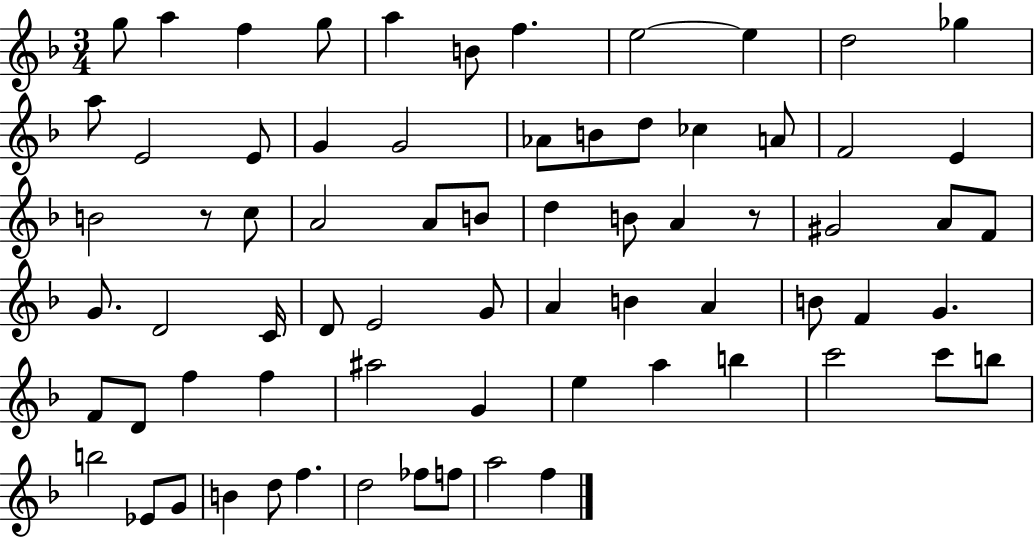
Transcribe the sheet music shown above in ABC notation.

X:1
T:
M:3/4
L:1/8
K:F
g a2 f2 g | a2 =B f3 | e4- e2 | d4 _g2 |
a E4 E | G2 G4 | _A =B d _c2 =A | F4 E2 |
=B4 z c | A4 A =B | d2 =B A2 z | ^G4 A F |
G3/2 D4 C/2 | D E4 G | A2 =B2 A2 | =B F2 G3 |
F D f2 f2 | ^a4 G2 | e2 a2 =b2 | c'4 c' =b |
=b4 _E G | =B2 d f3 | d4 _f =f | a4 f2 |]